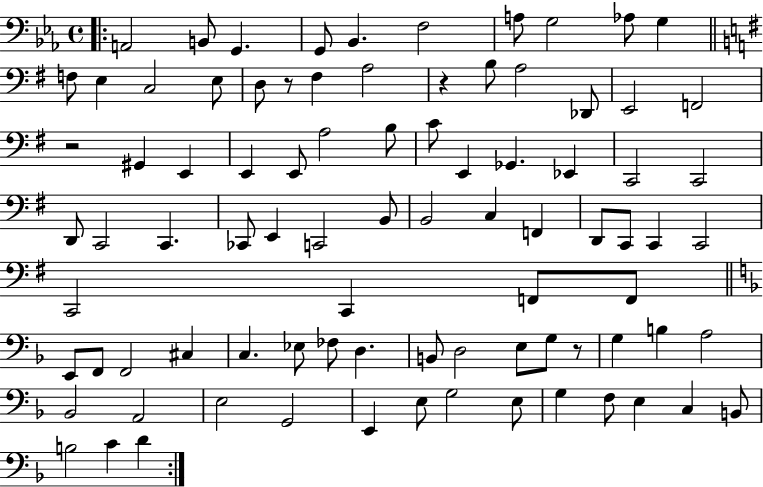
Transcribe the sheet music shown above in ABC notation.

X:1
T:
M:C
L:1/8
K:Eb clef=bass
|: =A,,4 =B,, G,,3 | G,, B,,3 F,4 | =A, G,4 _A, G,2 ||
K:Em clef=bass
=F, E,2 C,4 E, | D, z F,2 A,4 | z2 B, A,4 _D,, | E,,4 =F,,4 |
z4 ^G,,2 E,,2 | E,,2 E,, A,4 B, | C E,,2 _G,,3 _E,,2 | C,,4 C,,4 |
D,, C,,4 C,,3 | _C,, E,,2 =C,,4 B,, | B,,4 C,2 =F,,2 | D,, C,, C,,2 C,,4 |
C,,4 C,,2 =F,, =F,, ||
K:F clef=bass
E,, F,, F,,4 ^C,2 | C,3 _E, _F, D,3 | =B,, D,4 E, G, z | G,2 =B,2 A,4 |
B,,4 A,,4 | E,4 G,,4 | E,,2 E, G,4 E, | G,2 F, E,2 C,2 =B,, |
=B,4 C2 D2 :|